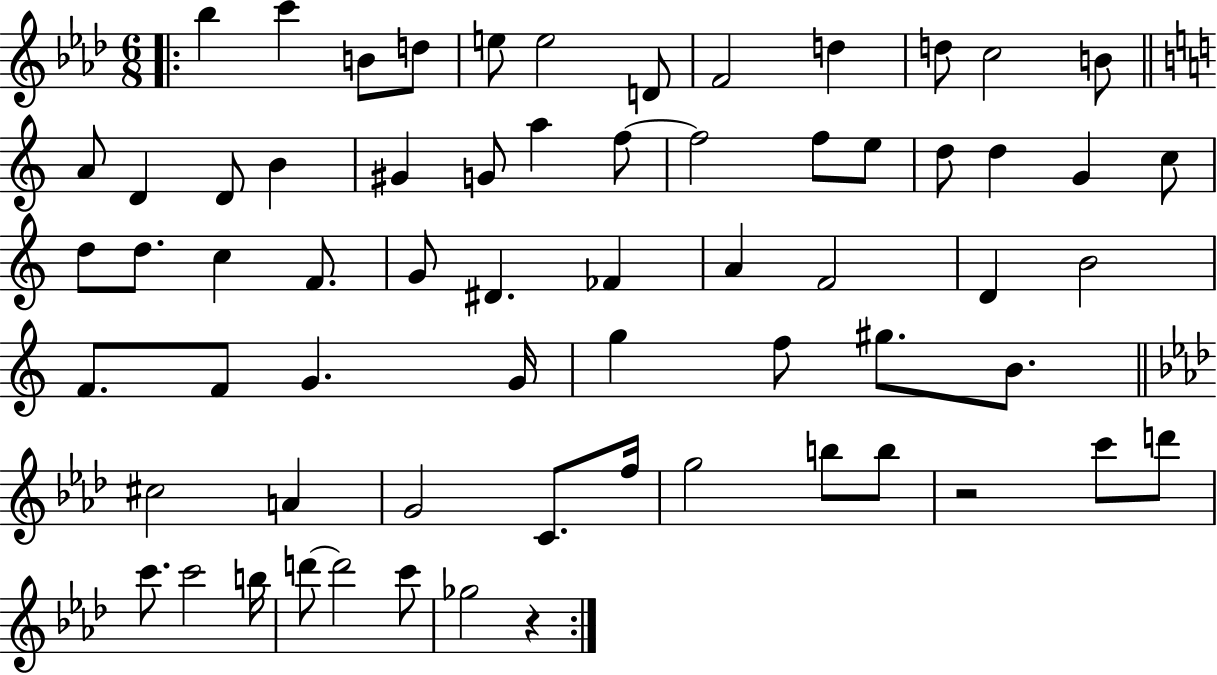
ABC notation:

X:1
T:
M:6/8
L:1/8
K:Ab
|: b2 c'2 =B =d | =e =e4 =D | F4 =d2 | =d c4 =B ||
K:Am
A D2 D B2 | ^G2 =G a2 f- | f4 f e | d d2 G2 c |
d d3/2 c2 F3/2 | G ^D3 _F2 | A2 F4 | D2 B4 |
F3/2 F G3 G/2 | g2 f ^g3/2 B3/2 ||
K:Fm
^c4 =A2 | G4 C3/2 f/2 | g4 =b =b | z4 c' =d' |
c'3/2 c'4 =b/2 | =d'- =d'4 c' | _g4 z2 :|